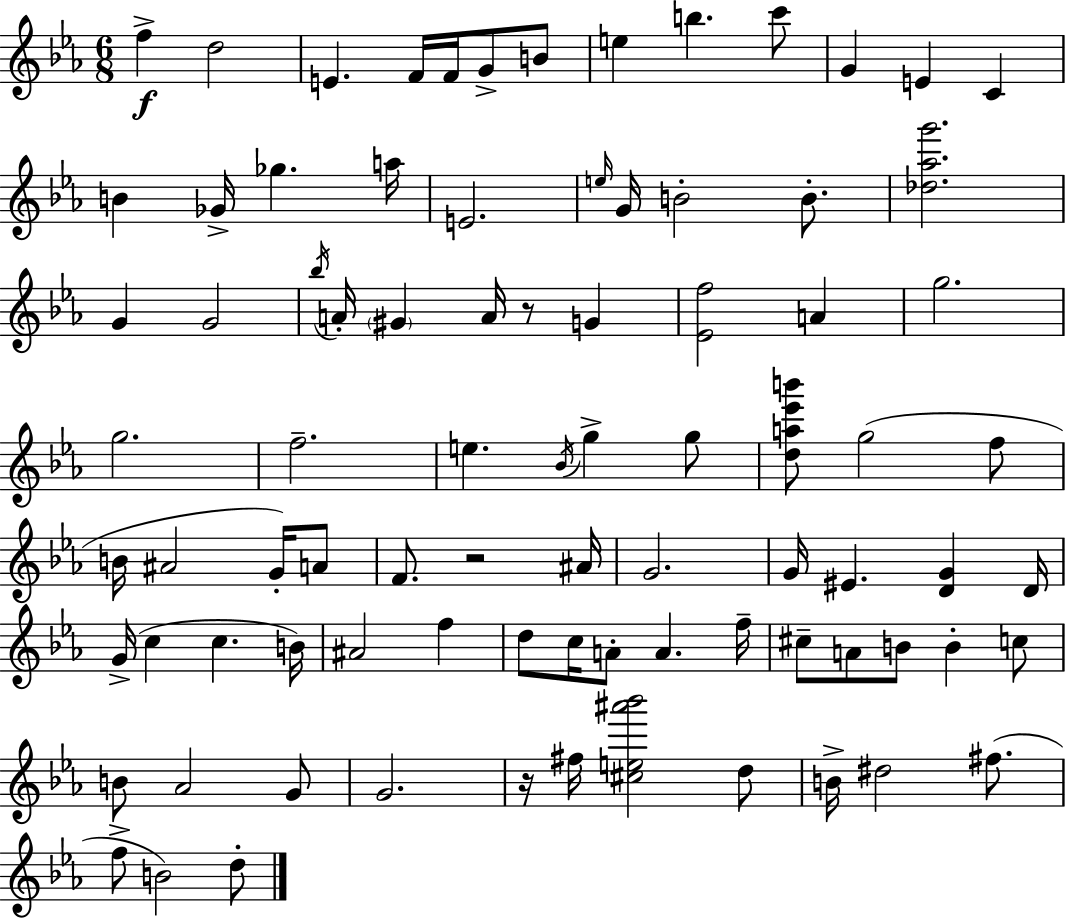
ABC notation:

X:1
T:
M:6/8
L:1/8
K:Eb
!f!!accent!f2 d4 | =E3 F/2 F/2 !accent!G =B | =e2 =b3 c' | G2 =E2 C2 |
=B2 !accent!_G/2 _g3 =a/2 | =E6 | {=e/2} G/2 .=B4 .=B3/2 | [_dag']6 |
G2 G4 | {/b/2} .=A/2 ^G2 =A/2 z =G2 | [Ef]4 =A2 | g6 |
g6 | !tenuto!f6 | =e3 {/B/2} !accent!g2 g | [d=ae'=b'] (g4 f |
=B/2 ^A4 .G/2) =A | F3/2 z4 ^A/2 | G6 | G/2 ^E3 [DG]2 D/2 |
(!accent!G/2 c2 c3 =B/2) | ^A4 f2 | d c/2 .=A =A3 !tenuto!f/2 | !tenuto!^c =A =B .=B2 =c |
=B A4 G | G6 | z/2 ^f/2 [^c=e^a'b']4 d | !accent!=B/2 ^d4 (^f3/2 |
!accent!f =B4) .d |]